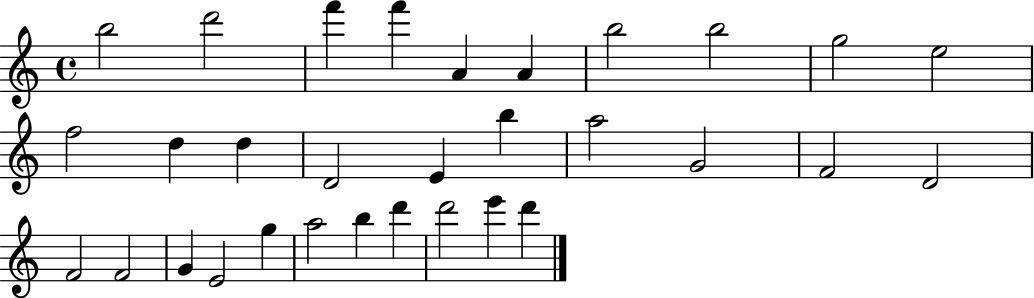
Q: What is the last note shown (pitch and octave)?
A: D6